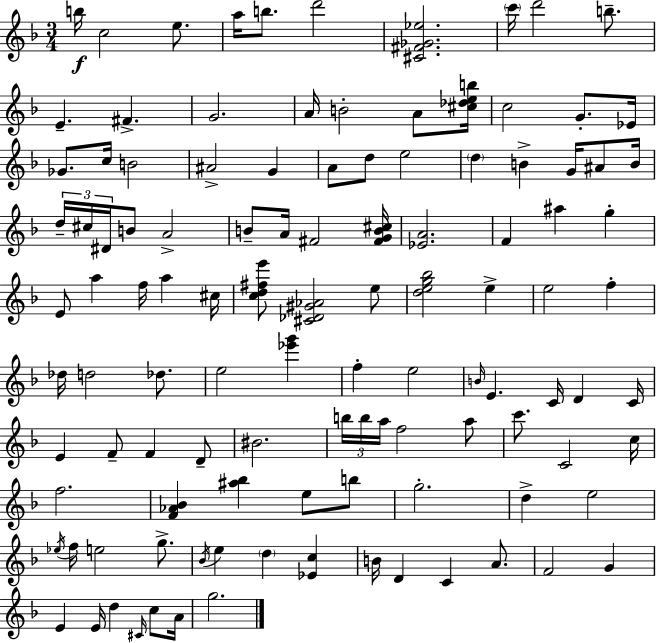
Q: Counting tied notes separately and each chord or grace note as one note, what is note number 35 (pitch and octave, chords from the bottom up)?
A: C#5